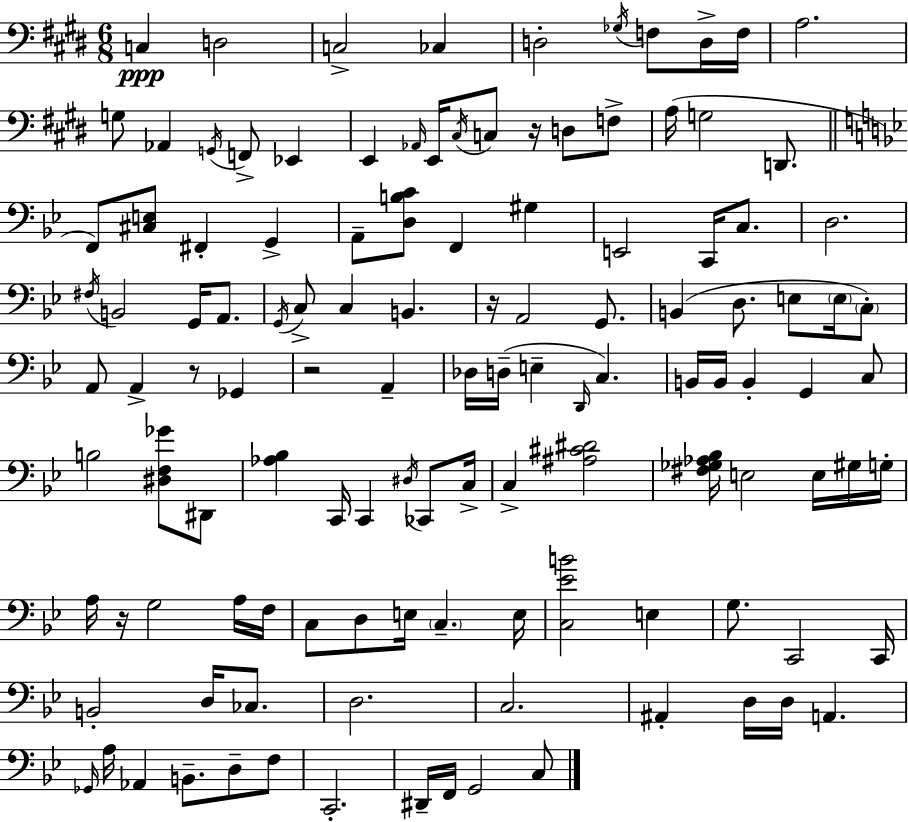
X:1
T:
M:6/8
L:1/8
K:E clef=bass
!ppp!=C,2 =D,4 | !accent!=C,4 _C,2 | .=D,4 {/_G,/2} =F, !accent!=D,/2 =F,/2 | A,6 |
=G, _A,,2 {/=G,,/2} !accent!=F,, _E,,2 | E,,2 {_A,,/2} E,,/2 {/C,/2} =C, z/2 =D, !accent!=F, | (A,/2 =G,4 =D,,3/2 ||
K:Bb clef=bass
F,,) [^C,=E,] .^F,,2 !accent!G,,2 | !tenuto!A,, [D,=B,C] F,,2 ^G,2 | =E,,4 C,,/2 C,3/2 | D,6 |
{/^F,/2} =B,,4 G,,/2 A,,3/2 | {/G,,/2} !accent!C, C,2 =B,,3 | z/2 A,,4 G,,3/2 | (=B,,2 D,3/2 =E, =E,/2 .C,) |
A,, !accent!A,,2 z _G,,2 | z4 !tenuto!A,,2 | _D,/2 (!tenuto!=D,/2 !tenuto!=E,2 {=D,,/2} C,3) | =B,,/2 =B,,/2 .=B,,2 G,,2 C, |
=B,4 [^D,F,_G] ^D,, | [_A,B,]2 C,,/2 C,,2 {/^D,/2} _C,, !accent!=C,/2 | !accent!C,2 [^A,^C^D]4 | [^F,_G,_A,B,]/2 =E,4 =E,/2 ^G,/2 .=G,/2 |
A,/2 z/2 G,4 A,/2 F,/2 | C, D, =E,/2 !tenuto!C,3 =E,/2 | [C,E=B]4 =E,2 | G,3/2 C,,4 C,,/2 |
.=B,,4 D,/2 _C,3/2 | D,6 | C,6 | .^A,,2 D,/2 D,/2 =A,,3 |
{_G,,/2} A,/2 _A,,2 !tenuto!=B,,3/2 !tenuto!D, F, | .C,,6 | !tenuto!^D,,/2 F,,/2 G,,4 C, |]